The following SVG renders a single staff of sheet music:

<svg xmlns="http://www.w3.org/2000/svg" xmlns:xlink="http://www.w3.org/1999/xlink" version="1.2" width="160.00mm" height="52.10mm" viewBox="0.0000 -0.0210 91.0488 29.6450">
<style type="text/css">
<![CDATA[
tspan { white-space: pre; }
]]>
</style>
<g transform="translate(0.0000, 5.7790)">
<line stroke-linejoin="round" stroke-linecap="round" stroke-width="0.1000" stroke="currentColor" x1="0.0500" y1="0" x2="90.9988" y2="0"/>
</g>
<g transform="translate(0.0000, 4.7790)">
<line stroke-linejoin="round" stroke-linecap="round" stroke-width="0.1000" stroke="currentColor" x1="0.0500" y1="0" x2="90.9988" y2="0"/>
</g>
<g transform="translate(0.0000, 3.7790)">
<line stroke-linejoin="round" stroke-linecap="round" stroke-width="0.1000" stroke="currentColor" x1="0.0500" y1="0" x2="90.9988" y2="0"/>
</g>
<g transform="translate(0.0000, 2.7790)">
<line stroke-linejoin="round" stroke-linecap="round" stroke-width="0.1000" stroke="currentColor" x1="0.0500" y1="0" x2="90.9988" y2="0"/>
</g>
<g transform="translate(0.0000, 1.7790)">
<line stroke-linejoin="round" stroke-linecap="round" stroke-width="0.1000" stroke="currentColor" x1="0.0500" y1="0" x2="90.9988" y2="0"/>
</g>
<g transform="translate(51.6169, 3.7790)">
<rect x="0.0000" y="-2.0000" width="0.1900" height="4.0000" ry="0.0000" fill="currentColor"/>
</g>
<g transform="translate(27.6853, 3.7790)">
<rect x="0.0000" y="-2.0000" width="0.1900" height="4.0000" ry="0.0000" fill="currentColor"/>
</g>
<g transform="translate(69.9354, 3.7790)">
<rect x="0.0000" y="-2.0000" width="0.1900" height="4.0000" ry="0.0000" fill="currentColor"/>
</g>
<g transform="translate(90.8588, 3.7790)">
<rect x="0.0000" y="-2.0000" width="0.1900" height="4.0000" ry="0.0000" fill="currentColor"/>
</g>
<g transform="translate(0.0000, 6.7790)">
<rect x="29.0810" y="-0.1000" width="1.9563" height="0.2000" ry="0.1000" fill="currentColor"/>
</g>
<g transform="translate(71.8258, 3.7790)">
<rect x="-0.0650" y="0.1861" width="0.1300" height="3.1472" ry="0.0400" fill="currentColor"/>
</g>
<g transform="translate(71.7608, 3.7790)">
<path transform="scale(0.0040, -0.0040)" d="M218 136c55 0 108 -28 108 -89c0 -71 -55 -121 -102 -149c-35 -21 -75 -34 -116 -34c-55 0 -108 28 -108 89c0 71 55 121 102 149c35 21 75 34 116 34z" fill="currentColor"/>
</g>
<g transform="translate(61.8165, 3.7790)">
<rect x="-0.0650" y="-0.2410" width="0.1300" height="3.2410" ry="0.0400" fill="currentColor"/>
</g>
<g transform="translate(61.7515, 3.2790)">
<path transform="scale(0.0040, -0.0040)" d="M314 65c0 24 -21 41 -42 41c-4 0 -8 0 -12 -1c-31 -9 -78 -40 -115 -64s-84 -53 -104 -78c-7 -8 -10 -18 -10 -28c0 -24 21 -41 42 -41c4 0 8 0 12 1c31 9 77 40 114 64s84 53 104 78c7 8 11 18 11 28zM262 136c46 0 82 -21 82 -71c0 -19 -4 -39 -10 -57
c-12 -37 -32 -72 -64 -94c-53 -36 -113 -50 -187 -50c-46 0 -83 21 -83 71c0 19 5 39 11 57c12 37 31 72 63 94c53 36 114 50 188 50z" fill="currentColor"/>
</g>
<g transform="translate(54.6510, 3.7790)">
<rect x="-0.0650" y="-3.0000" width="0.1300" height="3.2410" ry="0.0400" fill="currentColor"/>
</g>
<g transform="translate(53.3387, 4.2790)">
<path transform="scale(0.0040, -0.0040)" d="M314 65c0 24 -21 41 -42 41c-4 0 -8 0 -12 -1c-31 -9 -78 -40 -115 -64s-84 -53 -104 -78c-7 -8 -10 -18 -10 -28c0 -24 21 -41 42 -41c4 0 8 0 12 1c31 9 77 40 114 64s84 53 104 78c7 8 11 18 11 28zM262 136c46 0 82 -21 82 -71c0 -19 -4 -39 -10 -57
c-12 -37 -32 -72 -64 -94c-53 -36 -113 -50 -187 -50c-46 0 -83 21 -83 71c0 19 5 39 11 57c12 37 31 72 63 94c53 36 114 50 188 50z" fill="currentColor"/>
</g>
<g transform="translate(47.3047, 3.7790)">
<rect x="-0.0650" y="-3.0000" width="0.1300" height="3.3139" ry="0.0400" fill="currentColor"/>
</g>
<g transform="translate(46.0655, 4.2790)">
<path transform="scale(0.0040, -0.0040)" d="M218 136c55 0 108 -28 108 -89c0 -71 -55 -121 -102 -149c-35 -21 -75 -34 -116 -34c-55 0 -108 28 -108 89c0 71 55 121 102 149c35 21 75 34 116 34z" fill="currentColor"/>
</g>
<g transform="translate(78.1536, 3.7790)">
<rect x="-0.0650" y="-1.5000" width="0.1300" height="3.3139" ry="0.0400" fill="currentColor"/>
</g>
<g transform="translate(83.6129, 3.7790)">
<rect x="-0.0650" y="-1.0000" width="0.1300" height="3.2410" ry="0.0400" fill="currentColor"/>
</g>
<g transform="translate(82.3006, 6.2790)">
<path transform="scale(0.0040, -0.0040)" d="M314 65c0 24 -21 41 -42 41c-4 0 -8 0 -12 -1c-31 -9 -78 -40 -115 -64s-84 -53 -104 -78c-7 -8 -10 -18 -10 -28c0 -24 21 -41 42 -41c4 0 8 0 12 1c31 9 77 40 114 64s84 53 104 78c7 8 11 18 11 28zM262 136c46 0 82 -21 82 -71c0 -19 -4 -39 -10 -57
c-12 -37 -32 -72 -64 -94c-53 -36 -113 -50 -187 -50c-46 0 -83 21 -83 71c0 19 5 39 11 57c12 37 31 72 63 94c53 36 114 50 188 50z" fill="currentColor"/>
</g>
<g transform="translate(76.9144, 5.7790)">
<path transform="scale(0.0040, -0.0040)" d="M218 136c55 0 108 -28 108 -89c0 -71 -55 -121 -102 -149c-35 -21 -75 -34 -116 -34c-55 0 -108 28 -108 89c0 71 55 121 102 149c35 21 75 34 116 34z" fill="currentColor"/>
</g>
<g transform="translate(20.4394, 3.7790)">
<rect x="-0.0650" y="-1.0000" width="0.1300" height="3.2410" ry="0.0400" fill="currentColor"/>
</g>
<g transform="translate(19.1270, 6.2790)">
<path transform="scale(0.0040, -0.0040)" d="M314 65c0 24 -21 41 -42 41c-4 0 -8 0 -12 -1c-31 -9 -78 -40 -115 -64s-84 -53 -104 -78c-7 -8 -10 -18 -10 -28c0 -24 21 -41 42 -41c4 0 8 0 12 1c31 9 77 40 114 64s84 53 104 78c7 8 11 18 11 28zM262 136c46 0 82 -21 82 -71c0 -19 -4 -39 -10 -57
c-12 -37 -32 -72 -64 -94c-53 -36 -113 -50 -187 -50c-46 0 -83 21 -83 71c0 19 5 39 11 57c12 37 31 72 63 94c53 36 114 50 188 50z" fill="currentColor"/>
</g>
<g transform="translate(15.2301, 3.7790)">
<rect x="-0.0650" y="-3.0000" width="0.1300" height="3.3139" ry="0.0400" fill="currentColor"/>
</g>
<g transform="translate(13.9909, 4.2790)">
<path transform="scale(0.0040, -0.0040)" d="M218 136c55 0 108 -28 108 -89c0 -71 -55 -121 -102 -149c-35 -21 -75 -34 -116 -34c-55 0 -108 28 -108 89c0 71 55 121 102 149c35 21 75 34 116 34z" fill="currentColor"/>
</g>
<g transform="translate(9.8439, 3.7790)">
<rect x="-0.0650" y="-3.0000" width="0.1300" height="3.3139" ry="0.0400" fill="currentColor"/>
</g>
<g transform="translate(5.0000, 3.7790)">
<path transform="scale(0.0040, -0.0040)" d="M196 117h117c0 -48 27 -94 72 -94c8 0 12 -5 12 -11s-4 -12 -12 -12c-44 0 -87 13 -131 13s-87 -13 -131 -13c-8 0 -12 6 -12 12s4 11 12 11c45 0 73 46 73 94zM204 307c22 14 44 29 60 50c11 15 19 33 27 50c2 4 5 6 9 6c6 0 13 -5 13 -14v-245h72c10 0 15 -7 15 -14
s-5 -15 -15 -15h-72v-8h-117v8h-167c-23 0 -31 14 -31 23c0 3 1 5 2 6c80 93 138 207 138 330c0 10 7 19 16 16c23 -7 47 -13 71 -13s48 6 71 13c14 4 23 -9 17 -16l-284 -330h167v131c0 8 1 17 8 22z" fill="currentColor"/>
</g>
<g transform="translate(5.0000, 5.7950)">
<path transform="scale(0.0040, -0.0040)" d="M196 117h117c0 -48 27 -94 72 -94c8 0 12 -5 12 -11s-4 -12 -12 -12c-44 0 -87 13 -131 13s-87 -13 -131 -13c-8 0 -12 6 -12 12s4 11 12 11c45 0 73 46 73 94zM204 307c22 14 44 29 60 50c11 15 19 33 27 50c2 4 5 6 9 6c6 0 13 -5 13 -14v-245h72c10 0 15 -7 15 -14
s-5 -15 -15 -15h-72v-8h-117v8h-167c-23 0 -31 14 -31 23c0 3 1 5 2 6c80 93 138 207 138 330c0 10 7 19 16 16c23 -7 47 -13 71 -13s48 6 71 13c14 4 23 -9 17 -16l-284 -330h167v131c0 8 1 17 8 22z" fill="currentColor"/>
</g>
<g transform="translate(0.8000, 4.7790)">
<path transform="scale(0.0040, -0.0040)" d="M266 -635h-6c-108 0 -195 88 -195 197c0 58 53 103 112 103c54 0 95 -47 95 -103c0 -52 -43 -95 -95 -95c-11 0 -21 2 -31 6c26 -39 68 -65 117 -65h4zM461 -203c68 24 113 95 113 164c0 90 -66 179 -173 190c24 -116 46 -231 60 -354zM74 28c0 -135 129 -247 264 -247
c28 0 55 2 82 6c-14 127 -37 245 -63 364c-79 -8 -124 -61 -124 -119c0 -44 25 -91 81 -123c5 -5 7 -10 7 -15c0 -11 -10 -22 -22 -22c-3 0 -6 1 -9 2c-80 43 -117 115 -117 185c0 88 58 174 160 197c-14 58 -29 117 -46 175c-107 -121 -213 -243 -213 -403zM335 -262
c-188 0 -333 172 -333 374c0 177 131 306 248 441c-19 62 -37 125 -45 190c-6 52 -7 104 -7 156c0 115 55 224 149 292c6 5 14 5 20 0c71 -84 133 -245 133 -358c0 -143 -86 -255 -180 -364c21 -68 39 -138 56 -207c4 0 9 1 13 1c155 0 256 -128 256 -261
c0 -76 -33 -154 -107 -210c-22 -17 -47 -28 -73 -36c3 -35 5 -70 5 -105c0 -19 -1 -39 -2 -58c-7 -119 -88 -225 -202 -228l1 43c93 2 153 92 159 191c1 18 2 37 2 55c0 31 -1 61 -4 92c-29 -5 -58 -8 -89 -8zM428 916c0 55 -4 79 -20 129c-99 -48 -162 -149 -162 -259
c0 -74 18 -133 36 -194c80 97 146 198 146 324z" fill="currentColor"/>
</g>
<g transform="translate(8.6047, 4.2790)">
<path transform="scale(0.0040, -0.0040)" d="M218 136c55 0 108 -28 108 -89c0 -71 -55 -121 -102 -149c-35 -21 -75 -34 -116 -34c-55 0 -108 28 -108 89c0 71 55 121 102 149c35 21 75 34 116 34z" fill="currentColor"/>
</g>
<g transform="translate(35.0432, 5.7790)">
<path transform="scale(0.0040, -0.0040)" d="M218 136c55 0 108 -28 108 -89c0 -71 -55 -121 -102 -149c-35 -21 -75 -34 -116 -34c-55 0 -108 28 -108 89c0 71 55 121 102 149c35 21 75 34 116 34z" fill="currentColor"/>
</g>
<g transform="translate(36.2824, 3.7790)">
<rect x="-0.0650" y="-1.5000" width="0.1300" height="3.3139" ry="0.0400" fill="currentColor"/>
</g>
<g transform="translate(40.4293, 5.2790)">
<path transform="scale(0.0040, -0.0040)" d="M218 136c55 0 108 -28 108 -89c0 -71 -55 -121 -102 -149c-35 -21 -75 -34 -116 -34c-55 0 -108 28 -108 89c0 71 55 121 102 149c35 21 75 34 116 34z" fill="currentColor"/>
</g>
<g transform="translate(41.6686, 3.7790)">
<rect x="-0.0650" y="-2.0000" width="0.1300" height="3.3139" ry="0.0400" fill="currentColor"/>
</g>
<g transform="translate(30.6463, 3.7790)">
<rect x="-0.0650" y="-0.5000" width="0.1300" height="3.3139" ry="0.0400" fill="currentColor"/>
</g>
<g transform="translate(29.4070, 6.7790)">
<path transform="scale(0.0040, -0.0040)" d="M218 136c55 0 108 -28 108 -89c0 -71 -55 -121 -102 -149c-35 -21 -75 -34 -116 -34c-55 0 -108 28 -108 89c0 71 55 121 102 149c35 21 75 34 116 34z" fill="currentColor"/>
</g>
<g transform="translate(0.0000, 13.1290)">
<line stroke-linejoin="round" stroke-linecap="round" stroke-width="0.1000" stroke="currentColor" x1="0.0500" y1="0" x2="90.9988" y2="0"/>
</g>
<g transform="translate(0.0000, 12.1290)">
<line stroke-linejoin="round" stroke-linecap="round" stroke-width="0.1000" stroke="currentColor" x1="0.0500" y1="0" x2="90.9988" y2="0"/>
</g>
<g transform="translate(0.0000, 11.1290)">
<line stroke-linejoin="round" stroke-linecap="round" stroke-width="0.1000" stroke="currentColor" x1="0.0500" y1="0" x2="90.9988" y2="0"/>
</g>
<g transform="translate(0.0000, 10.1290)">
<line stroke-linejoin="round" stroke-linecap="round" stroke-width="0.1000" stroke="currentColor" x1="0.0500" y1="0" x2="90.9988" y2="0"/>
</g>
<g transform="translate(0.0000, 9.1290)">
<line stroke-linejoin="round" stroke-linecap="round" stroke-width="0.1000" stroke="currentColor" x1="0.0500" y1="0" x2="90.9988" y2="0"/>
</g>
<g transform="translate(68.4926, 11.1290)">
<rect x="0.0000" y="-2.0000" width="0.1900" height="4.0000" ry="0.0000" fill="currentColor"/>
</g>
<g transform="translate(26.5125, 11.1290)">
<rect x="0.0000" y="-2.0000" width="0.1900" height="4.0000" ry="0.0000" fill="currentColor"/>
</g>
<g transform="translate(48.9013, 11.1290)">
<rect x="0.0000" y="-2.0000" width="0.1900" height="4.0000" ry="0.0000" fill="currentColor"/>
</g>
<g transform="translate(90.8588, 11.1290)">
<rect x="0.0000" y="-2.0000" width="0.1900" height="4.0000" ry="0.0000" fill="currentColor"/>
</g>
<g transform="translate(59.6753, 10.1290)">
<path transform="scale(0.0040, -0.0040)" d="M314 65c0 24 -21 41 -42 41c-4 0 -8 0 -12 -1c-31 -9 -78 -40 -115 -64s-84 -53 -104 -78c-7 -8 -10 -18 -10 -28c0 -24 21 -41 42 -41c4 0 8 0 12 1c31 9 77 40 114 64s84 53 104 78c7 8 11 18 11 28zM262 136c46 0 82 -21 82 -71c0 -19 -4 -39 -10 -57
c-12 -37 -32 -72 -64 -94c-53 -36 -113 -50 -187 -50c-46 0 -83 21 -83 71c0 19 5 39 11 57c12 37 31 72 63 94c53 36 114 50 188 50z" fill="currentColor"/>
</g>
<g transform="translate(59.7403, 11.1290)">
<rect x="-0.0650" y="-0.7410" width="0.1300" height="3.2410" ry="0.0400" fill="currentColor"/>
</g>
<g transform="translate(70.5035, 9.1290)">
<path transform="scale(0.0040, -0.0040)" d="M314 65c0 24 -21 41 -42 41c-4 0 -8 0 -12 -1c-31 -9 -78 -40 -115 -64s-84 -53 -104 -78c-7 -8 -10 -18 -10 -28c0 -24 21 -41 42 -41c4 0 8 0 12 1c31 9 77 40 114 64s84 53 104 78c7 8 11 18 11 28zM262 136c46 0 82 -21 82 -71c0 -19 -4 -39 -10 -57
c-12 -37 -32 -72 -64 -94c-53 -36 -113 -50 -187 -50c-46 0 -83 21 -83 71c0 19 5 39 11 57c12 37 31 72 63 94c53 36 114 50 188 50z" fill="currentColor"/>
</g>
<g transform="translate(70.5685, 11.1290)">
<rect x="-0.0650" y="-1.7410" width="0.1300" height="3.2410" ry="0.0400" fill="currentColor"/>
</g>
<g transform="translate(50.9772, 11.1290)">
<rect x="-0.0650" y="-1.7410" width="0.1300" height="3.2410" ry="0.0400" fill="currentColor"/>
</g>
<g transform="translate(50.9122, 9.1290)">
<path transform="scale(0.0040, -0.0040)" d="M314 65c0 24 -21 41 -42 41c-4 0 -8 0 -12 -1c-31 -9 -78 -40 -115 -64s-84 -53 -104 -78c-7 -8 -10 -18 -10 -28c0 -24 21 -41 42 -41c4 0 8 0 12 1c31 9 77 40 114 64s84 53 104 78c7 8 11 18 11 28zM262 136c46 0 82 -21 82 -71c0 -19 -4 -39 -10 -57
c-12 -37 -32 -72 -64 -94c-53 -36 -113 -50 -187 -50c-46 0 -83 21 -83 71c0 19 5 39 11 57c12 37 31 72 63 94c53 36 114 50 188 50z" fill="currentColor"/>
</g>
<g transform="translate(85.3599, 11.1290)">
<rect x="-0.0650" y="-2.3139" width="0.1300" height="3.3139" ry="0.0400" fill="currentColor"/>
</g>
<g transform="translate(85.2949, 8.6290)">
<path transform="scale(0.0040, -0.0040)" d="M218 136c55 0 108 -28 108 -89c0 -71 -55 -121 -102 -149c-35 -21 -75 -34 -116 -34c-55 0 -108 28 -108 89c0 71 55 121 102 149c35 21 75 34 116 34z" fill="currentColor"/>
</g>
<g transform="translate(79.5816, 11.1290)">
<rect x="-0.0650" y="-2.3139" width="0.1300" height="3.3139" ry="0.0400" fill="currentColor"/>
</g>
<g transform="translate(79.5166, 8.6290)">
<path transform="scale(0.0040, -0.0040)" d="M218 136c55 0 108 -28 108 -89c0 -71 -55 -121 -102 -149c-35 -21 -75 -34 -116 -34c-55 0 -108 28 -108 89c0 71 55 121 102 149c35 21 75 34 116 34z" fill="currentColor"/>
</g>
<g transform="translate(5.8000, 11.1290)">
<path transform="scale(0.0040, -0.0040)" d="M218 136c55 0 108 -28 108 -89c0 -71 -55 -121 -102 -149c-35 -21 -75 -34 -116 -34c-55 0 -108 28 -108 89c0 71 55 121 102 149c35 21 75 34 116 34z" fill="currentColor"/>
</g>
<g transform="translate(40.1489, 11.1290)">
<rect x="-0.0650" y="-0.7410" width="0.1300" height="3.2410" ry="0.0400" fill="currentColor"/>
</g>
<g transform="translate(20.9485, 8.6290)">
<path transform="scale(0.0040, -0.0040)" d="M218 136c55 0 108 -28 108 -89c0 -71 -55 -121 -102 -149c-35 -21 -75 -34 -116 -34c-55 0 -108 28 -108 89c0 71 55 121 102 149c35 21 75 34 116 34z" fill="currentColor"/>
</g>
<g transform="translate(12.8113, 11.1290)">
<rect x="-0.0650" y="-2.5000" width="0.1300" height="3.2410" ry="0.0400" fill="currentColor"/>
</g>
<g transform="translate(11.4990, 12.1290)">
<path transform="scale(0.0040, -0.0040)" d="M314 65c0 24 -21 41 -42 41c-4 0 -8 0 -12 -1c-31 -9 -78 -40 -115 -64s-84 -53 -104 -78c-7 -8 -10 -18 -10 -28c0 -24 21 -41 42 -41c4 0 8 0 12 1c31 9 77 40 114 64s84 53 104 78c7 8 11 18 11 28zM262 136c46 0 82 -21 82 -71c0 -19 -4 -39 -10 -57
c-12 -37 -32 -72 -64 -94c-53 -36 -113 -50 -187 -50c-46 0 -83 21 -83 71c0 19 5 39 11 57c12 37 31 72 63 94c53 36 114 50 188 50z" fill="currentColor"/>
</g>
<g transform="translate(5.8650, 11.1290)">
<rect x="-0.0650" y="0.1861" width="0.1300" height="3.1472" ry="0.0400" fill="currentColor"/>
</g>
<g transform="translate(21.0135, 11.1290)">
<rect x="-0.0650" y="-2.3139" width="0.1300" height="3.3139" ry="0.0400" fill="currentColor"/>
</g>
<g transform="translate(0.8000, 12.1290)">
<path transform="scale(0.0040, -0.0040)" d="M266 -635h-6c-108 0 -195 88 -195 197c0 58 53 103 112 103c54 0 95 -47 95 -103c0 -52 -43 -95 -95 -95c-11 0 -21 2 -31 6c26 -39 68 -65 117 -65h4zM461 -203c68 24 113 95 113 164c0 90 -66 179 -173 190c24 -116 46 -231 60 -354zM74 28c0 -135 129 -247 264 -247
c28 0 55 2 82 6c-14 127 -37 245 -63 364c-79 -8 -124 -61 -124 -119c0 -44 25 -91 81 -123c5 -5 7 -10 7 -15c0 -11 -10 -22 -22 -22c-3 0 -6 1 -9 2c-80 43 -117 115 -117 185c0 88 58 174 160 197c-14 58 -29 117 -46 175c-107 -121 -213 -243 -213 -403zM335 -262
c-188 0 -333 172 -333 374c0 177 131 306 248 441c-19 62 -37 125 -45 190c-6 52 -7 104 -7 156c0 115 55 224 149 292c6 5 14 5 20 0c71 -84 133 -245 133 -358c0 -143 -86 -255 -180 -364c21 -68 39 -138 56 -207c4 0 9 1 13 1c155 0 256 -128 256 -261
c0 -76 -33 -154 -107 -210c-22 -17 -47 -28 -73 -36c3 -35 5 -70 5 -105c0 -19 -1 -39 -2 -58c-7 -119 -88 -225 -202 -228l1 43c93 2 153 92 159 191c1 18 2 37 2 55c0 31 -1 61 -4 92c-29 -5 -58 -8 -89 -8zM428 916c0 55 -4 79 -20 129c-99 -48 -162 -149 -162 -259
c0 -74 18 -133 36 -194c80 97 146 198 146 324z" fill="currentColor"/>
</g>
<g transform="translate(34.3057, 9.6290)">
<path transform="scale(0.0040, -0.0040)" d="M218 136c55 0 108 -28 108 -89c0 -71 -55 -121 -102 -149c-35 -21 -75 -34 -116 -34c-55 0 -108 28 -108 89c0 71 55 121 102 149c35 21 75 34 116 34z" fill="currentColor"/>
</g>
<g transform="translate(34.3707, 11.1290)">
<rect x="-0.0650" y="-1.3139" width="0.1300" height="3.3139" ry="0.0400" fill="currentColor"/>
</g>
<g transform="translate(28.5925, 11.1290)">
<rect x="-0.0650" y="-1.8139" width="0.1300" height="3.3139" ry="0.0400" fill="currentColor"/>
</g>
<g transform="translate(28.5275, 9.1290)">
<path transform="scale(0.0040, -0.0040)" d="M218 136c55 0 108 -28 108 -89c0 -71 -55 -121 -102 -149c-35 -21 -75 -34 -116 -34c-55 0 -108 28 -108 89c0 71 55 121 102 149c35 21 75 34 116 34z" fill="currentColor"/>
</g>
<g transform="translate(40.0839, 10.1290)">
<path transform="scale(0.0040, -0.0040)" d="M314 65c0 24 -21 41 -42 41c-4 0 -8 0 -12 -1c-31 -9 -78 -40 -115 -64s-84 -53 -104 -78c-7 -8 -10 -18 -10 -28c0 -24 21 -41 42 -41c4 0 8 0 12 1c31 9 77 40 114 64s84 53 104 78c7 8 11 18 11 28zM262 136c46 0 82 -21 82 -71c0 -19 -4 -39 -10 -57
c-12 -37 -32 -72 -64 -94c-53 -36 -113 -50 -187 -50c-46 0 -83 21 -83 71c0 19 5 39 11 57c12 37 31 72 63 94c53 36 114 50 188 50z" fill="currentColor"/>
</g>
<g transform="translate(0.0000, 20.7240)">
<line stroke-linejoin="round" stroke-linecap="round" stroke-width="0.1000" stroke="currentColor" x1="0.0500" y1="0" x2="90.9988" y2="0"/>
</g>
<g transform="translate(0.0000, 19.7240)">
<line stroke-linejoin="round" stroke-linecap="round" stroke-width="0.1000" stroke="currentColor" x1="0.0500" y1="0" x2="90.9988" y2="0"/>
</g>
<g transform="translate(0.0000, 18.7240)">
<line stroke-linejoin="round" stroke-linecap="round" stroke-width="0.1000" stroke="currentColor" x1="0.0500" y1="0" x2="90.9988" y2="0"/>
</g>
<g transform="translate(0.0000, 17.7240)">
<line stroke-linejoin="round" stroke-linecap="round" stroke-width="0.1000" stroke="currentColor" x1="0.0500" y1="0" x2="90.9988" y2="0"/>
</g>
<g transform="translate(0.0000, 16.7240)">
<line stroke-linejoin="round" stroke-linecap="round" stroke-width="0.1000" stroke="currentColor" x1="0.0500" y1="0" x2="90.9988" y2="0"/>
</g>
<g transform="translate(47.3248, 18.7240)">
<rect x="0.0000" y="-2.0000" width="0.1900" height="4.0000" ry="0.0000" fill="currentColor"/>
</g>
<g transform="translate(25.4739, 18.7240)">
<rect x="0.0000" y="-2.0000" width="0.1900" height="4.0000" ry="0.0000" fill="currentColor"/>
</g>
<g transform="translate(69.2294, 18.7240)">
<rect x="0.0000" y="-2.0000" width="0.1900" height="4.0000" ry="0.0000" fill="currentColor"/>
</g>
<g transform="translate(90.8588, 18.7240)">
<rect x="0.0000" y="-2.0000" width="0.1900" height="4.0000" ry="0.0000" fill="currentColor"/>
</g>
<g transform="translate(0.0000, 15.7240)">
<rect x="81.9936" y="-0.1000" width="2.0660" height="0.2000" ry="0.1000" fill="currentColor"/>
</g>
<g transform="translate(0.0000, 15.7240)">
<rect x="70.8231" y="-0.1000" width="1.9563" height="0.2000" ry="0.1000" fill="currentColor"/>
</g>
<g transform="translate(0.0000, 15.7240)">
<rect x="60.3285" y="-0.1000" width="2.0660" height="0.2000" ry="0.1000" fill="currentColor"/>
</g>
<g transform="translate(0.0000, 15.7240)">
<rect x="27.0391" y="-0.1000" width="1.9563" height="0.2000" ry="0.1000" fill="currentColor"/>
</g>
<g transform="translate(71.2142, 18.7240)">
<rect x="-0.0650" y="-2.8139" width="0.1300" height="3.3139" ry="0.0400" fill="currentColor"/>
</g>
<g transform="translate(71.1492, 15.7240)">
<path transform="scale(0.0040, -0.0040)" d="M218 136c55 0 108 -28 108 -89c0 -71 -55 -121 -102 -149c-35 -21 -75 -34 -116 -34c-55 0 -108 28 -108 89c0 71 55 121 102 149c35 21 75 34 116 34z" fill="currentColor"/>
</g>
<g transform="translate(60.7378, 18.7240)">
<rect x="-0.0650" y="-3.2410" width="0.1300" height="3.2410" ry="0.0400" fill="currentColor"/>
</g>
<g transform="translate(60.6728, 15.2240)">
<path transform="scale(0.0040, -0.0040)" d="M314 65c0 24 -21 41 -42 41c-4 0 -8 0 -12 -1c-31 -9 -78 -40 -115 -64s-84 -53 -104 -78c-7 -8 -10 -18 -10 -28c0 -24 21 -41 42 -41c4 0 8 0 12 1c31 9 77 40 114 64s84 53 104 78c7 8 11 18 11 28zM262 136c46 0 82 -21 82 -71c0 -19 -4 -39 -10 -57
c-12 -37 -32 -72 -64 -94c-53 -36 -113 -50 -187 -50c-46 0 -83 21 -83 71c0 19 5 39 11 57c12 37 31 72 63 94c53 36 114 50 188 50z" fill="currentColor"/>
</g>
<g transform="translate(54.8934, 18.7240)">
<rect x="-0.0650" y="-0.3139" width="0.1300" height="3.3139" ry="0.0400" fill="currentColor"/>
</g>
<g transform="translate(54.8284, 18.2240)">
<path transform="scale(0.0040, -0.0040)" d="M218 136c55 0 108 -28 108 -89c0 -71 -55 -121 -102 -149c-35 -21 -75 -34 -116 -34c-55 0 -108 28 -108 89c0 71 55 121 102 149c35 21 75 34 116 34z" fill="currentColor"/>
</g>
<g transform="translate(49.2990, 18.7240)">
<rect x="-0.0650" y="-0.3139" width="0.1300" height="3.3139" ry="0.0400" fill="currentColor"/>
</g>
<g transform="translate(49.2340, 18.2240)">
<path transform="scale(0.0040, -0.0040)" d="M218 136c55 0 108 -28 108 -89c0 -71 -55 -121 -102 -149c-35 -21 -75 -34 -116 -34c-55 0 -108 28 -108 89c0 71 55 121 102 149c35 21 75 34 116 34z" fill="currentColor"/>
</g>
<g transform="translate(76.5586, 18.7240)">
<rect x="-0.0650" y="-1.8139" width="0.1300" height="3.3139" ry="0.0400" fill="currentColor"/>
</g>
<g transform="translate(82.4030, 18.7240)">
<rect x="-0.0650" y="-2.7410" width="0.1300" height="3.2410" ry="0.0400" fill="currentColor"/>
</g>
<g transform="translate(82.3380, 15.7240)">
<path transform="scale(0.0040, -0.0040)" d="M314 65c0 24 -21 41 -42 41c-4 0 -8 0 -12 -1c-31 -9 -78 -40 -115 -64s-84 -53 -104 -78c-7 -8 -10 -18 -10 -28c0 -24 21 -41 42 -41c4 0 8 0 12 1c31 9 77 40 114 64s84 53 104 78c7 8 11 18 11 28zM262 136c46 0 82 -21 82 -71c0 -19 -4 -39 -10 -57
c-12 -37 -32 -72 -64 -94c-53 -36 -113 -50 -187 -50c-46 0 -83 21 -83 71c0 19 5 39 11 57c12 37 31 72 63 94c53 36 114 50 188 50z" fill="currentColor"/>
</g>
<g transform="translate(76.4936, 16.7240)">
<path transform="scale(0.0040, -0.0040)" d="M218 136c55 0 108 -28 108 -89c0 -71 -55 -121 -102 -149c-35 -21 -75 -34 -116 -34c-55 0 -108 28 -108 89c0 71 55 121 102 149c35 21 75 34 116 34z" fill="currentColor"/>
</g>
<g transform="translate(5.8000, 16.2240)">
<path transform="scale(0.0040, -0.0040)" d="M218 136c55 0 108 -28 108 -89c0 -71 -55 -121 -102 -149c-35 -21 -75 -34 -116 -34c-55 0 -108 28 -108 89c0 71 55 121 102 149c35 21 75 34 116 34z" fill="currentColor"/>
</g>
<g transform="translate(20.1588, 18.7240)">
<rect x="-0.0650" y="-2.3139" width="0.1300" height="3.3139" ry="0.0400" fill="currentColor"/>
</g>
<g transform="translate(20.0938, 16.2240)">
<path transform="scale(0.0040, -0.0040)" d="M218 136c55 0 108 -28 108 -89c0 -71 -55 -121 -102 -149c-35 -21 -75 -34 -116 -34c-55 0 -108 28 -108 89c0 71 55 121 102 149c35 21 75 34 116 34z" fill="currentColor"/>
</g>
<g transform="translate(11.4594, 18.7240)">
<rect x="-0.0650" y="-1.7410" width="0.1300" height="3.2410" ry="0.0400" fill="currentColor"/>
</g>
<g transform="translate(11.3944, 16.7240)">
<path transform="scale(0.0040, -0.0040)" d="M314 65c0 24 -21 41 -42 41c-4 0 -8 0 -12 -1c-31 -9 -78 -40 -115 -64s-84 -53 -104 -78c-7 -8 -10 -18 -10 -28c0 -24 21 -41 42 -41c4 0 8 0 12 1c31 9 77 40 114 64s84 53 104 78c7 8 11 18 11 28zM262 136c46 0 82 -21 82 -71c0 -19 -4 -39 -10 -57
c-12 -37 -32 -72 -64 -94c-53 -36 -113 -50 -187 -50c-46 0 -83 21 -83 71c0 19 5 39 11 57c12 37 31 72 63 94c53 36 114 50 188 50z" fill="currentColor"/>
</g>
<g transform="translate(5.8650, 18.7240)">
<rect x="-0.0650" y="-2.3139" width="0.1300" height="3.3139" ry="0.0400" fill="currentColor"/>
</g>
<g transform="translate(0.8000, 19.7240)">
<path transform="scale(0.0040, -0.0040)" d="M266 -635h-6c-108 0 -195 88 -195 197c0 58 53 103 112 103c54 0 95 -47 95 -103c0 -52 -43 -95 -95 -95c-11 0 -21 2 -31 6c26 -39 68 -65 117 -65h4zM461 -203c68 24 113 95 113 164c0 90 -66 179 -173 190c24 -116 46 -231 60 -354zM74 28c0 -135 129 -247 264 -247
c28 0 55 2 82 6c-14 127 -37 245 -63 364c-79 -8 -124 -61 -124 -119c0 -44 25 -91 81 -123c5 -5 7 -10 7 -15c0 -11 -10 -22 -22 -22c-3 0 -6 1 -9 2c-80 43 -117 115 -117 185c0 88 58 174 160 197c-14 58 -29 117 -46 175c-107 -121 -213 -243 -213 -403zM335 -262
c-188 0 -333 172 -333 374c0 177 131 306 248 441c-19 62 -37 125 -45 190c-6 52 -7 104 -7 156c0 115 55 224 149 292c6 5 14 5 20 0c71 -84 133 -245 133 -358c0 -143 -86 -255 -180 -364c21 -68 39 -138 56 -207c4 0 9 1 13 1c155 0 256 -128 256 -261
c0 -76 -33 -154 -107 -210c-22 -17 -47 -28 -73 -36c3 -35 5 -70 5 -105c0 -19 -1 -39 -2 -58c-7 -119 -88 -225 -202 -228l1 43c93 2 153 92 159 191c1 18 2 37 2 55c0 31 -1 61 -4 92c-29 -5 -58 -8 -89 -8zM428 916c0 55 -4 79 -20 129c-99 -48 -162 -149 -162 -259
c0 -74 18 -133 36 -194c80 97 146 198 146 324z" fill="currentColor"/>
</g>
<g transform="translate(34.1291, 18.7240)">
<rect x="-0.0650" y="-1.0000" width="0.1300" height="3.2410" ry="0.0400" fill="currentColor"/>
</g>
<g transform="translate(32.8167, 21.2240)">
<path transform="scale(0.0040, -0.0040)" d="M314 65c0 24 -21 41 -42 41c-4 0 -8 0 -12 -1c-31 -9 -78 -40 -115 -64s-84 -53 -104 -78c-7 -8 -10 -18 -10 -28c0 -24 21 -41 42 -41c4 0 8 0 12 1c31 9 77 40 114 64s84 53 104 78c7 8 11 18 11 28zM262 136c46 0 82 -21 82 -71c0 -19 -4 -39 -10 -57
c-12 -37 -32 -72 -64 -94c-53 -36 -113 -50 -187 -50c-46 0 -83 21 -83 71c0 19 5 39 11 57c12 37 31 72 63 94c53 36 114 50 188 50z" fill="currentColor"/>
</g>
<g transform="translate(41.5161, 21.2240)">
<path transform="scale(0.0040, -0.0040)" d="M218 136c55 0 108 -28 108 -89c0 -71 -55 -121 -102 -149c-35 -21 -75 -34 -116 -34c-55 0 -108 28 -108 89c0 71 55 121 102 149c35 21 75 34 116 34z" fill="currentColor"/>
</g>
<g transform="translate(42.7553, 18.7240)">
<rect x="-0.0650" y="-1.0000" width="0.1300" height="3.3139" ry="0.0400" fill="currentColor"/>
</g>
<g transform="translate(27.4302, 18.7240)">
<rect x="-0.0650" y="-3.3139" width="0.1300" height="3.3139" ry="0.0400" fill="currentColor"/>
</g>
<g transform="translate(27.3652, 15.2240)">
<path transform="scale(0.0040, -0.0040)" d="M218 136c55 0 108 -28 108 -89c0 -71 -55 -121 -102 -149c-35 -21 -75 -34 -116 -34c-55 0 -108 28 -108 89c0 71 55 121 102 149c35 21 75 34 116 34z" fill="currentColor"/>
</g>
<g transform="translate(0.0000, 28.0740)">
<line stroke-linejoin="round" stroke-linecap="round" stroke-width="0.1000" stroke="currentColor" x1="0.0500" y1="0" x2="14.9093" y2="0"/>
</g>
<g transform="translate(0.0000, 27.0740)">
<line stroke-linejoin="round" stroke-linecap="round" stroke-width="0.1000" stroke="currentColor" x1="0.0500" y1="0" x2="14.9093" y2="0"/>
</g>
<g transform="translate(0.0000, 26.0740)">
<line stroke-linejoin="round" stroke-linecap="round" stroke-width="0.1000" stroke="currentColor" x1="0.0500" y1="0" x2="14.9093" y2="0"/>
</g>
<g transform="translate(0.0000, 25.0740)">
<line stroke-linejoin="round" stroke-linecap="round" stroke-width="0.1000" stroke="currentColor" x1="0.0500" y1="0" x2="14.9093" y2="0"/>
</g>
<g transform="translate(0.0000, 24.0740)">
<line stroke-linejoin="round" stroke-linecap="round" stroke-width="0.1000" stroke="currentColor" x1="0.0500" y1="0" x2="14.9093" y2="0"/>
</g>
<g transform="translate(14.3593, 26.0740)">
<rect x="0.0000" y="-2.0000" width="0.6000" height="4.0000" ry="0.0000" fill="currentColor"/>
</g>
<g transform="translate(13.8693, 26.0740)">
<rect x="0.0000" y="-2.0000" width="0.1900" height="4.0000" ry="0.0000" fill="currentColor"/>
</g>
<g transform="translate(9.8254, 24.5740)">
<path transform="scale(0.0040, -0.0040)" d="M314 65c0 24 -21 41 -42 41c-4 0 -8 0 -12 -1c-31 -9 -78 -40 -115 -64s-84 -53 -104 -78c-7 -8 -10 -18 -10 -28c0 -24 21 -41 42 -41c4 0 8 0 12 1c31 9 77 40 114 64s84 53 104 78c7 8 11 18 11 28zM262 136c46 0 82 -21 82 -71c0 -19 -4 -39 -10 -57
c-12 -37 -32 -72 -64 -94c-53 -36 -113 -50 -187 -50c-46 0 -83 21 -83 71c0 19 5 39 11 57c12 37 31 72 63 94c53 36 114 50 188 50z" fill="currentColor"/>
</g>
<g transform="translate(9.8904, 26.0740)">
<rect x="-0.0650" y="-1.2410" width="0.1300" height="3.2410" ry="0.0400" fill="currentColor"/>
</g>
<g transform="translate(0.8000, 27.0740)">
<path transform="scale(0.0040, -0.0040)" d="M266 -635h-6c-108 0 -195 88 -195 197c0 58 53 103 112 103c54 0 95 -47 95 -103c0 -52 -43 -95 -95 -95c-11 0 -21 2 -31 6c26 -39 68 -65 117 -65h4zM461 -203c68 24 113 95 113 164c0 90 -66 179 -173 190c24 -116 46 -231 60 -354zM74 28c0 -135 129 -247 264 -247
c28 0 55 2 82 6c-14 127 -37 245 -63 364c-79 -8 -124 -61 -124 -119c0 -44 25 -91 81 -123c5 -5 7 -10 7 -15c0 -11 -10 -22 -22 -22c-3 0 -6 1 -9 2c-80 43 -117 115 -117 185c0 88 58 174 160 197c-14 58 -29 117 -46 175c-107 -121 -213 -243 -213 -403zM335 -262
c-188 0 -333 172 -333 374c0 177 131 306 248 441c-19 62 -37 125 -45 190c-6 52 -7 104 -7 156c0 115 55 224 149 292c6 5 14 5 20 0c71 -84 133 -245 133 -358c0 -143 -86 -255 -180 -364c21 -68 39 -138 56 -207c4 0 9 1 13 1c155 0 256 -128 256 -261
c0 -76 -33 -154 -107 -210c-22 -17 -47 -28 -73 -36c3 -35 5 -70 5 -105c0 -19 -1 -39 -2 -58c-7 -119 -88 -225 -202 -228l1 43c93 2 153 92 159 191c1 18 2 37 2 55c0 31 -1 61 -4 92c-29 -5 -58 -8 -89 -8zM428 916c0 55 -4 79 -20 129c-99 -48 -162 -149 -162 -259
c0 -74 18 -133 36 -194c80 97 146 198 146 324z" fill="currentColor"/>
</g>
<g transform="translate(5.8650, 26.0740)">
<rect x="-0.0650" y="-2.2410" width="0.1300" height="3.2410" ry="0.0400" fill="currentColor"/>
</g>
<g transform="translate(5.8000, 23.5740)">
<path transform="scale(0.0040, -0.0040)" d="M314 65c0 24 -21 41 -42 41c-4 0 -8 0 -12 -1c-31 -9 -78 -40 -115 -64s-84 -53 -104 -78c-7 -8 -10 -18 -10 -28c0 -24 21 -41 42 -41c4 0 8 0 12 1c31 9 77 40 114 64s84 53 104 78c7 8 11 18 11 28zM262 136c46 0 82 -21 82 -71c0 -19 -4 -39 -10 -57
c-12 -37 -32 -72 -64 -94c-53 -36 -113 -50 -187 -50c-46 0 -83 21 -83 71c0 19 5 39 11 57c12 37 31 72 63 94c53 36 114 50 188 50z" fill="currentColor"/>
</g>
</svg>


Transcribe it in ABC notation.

X:1
T:
M:4/4
L:1/8
K:C
A2 A2 D4 | C2 E2 F2 A2 | A4 c4 | B2 E2 D4 |
B2 G4 g2 | f2 e2 d4 | f4 d4 | f4 g2 g2 |
g2 f4 g2 | b2 D4 D2 | c2 c2 b4 | a2 f2 a4 |
g4 e4 |]